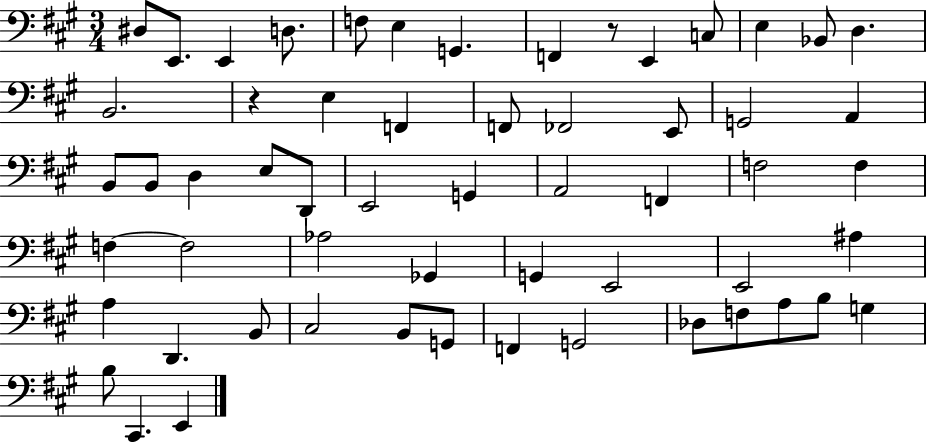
X:1
T:
M:3/4
L:1/8
K:A clef=bass
^D, E,,3/2 E,,2 =D,3/2 | =F, E,2 =G,,3 | =F,,2 z E,,2 =C, | E,2 _B,, D,3 |
B,,6 | z2 E,2 =F,,2 | =F,, _F,,4 E,, | =G,,4 A,,2 |
B,, B,, D,2 E, D,, | E,,4 =G,,2 | A,,4 =F,,2 | =F,4 =F,2 |
=F,2- =F,4 | _A,4 _G,,2 | =G,,2 E,,4 | E,,4 ^A,2 |
A,2 D,,3 B,, | C,4 B,, =G,, | =F,,2 =G,,4 | _D, =F, A, B, =G,2 |
B, C,,3 E,,2 |]